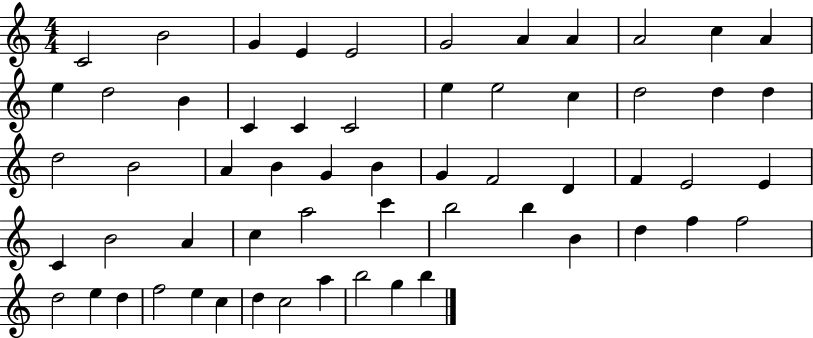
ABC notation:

X:1
T:
M:4/4
L:1/8
K:C
C4 B4 | G2 E2 E4 | G4 A2 A2 | A4 c2 A2 |
e2 d4 B2 | C2 C2 C4 | e2 e4 c2 | d4 d2 d2 |
d4 B4 | A2 B2 G2 B2 | G2 F4 D2 | F2 E4 E2 |
C2 B4 A2 | c2 a4 c'2 | b4 b2 B2 | d2 f2 f4 |
d4 e2 d2 | f4 e2 c2 | d2 c4 a2 | b4 g2 b2 |]